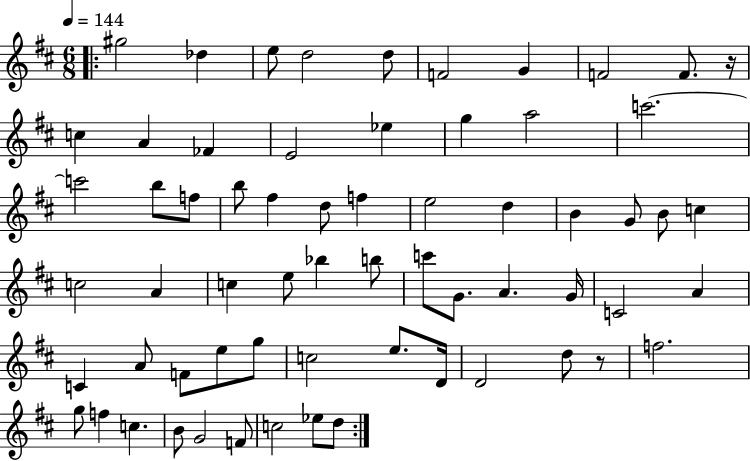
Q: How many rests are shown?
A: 2